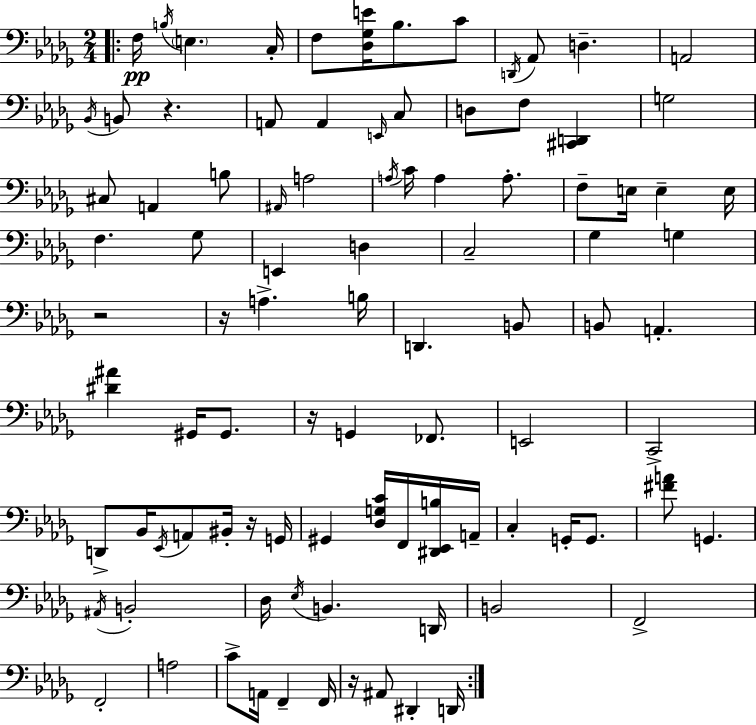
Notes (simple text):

F3/s {B3/s} E3/q. C3/s F3/e [Db3,Gb3,E4]/s Bb3/e. C4/e {D2/s} Ab2/e D3/q. A2/h {Bb2/s} B2/e R/q. A2/e A2/q {E2/s} C3/e D3/e F3/e [C#2,D2]/q G3/h C#3/e A2/q B3/e {A#2/s} A3/h {A3/s} C4/s A3/q A3/e. F3/e E3/s E3/q E3/s F3/q. Gb3/e E2/q D3/q C3/h Gb3/q G3/q R/h R/s A3/q. B3/s D2/q. B2/e B2/e A2/q. [D#4,A#4]/q G#2/s G#2/e. R/s G2/q Fb2/e. E2/h C2/h D2/e Bb2/s {Eb2/s} A2/e B#2/s R/s G2/s G#2/q [Db3,G3,C4]/s F2/s [D#2,Eb2,B3]/s A2/s C3/q G2/s G2/e. [F#4,A4]/e G2/q. {A#2/s} B2/h Db3/s {Eb3/s} B2/q. D2/s B2/h F2/h F2/h A3/h C4/e A2/s F2/q F2/s R/s A#2/e D#2/q D2/s